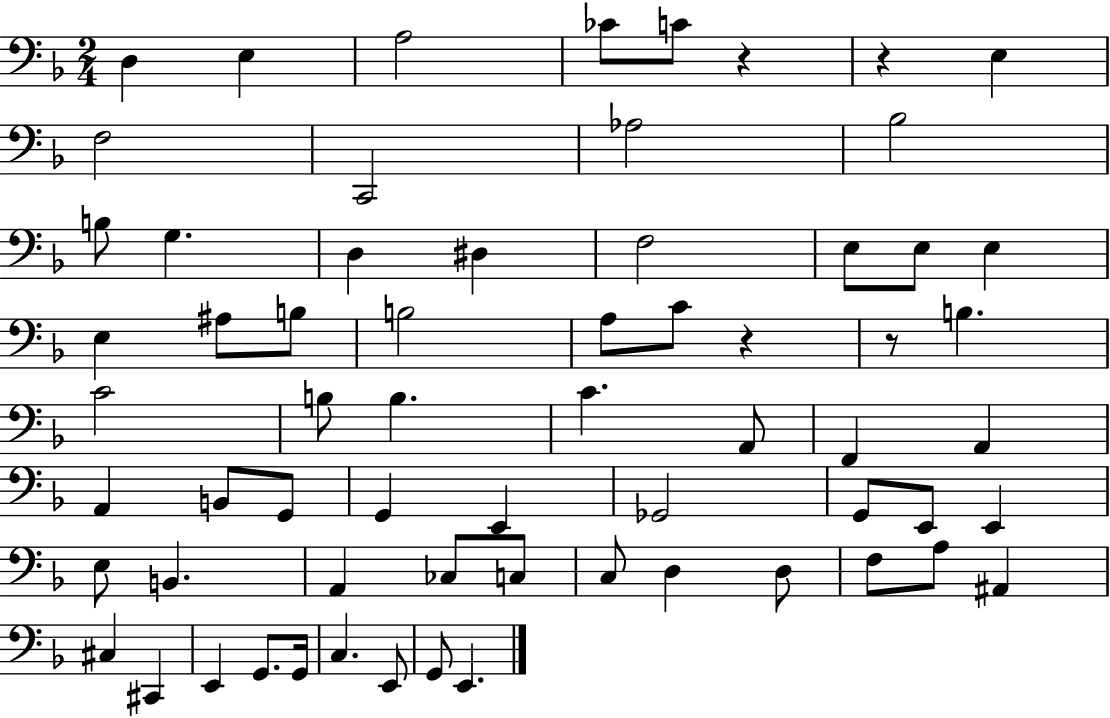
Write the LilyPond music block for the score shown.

{
  \clef bass
  \numericTimeSignature
  \time 2/4
  \key f \major
  d4 e4 | a2 | ces'8 c'8 r4 | r4 e4 | \break f2 | c,2 | aes2 | bes2 | \break b8 g4. | d4 dis4 | f2 | e8 e8 e4 | \break e4 ais8 b8 | b2 | a8 c'8 r4 | r8 b4. | \break c'2 | b8 b4. | c'4. a,8 | f,4 a,4 | \break a,4 b,8 g,8 | g,4 e,4 | ges,2 | g,8 e,8 e,4 | \break e8 b,4. | a,4 ces8 c8 | c8 d4 d8 | f8 a8 ais,4 | \break cis4 cis,4 | e,4 g,8. g,16 | c4. e,8 | g,8 e,4. | \break \bar "|."
}